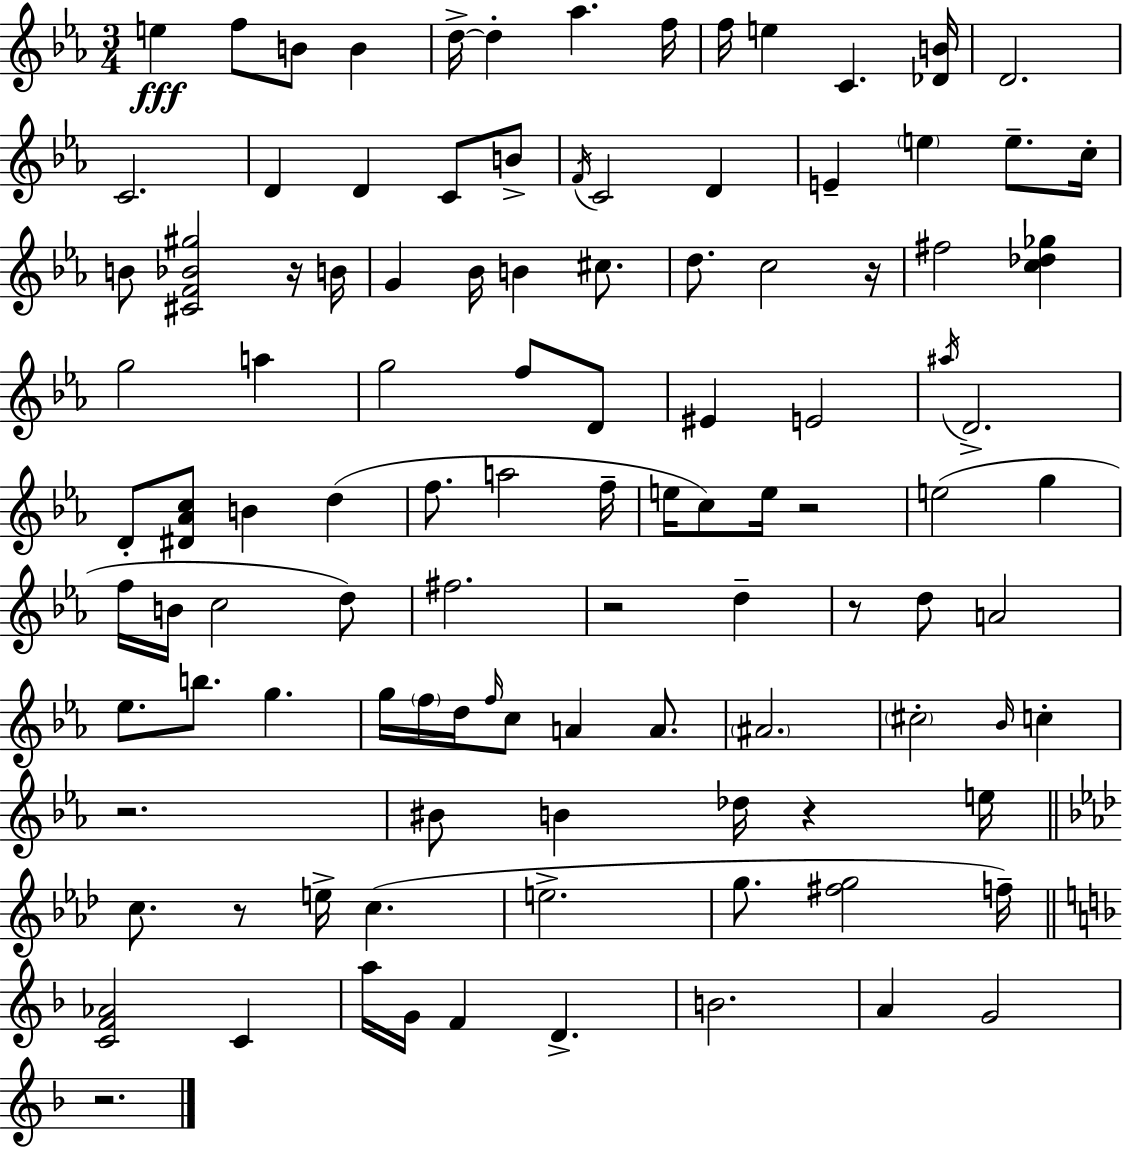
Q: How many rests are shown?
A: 9